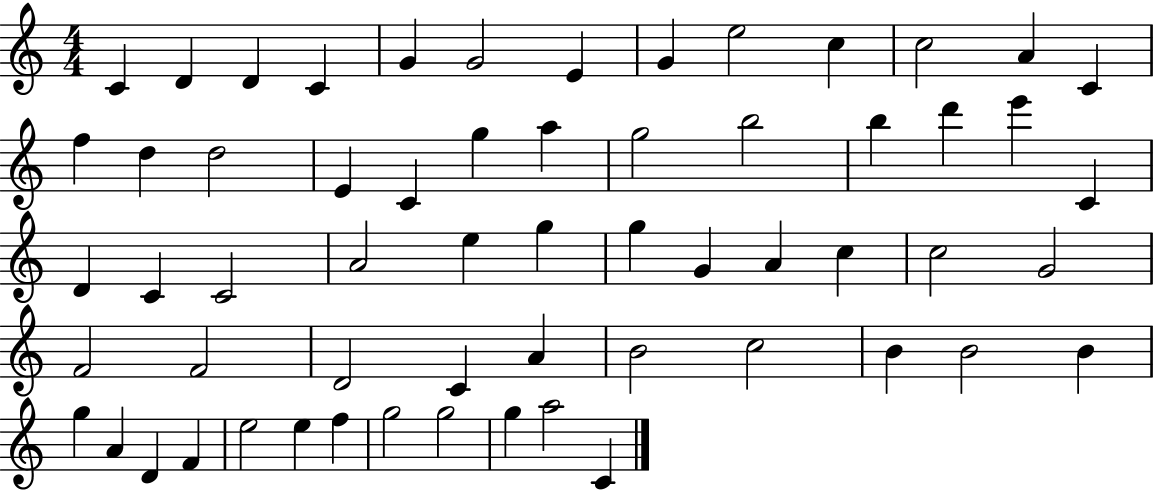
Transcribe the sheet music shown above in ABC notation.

X:1
T:
M:4/4
L:1/8
K:C
C2 D2 D2 C2 | G2 G4 E2 | G2 e4 c2 | c4 A2 C2 |
f2 d2 d4 | E2 C2 g2 a2 | g4 b4 | b2 d'2 e'2 C2 |
D2 C2 C4 | A4 e2 g2 | g2 G2 A2 c2 | c4 G4 |
F4 F4 | D4 C2 A2 | B4 c4 | B2 B4 B2 |
g2 A2 D2 F2 | e4 e2 f2 | g4 g4 | g2 a4 C2 |]